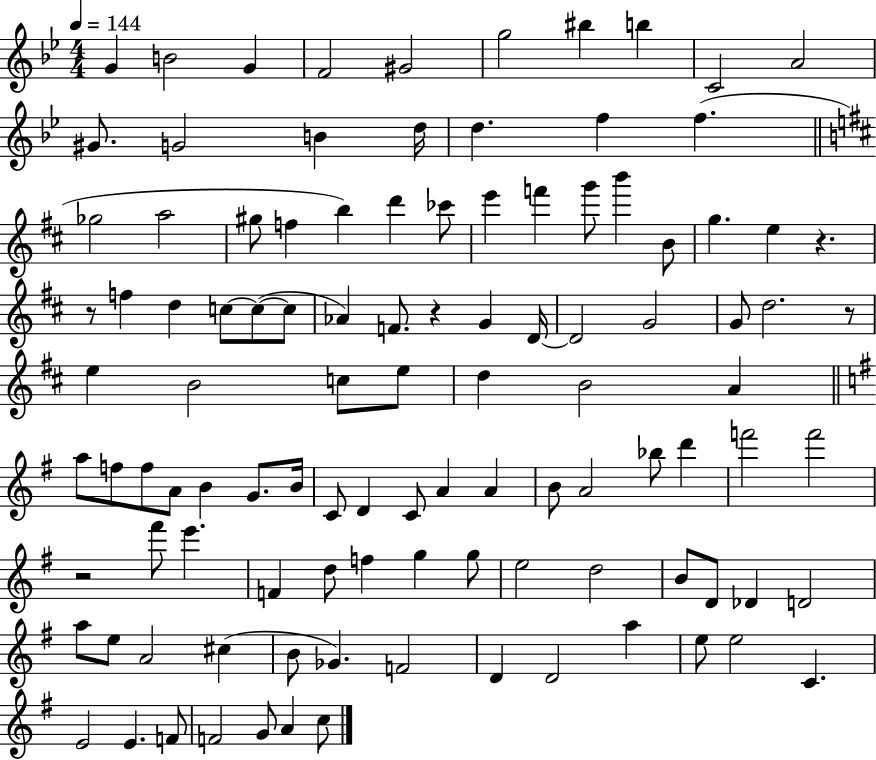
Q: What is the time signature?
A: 4/4